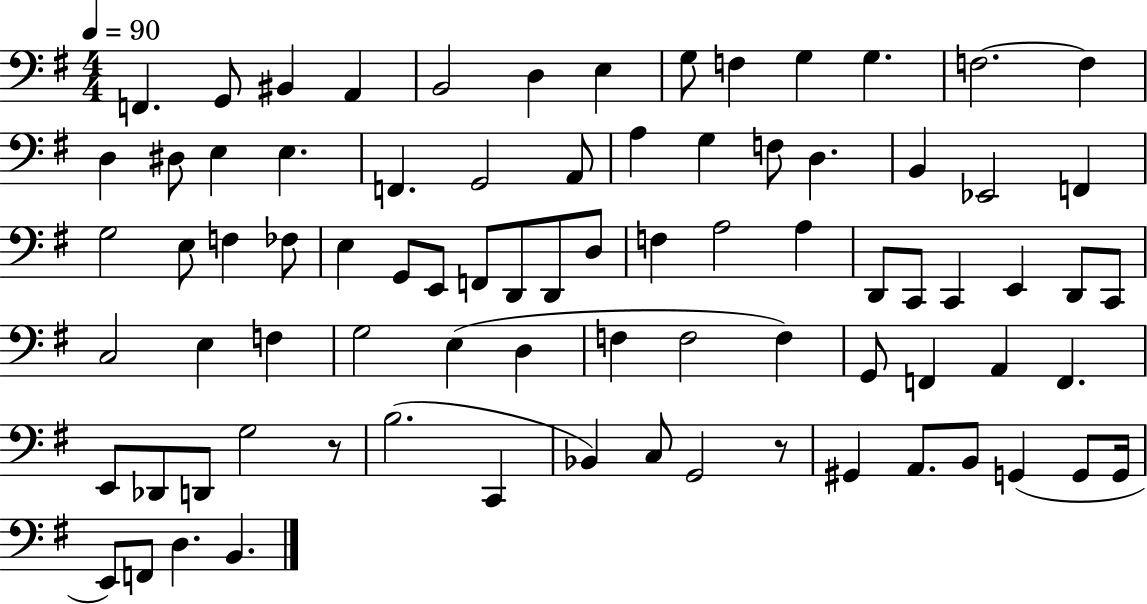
X:1
T:
M:4/4
L:1/8
Q:1/4=90
K:G clef=bass
=F,,3 G,, ^B,,2 A,,2 | B,,4 D,2 E,2 | G, =F,2 G,2 G,3 | =F,6- =F,2 |
D,2 ^D, E,2 E,3 | =F,,3 G,,4 A,, | A,2 G,2 =F, D,3 | B,,2 _E,,4 =F,,2 |
G,4 E, =F,2 _F, | E,2 G,, E,, =F,, D,, D,, D, | =F,2 A,4 A,2 | D,, C,, C,,2 E,,2 D,, C,, |
C,4 E,2 =F,2 | G,4 (E,2 D,2 | =F,2 =F,4 =F,2) | G,, =F,,2 A,,2 =F,,3 |
E,, _D,, =D,, G,4 z | (B,6 C,,2 | _B,,2) C, G,,4 z | ^G,,2 A,,3/2 B,, (=G,,2 =G,, =G,,/2 |
E,,) =F,, D,3 B,,3 |]